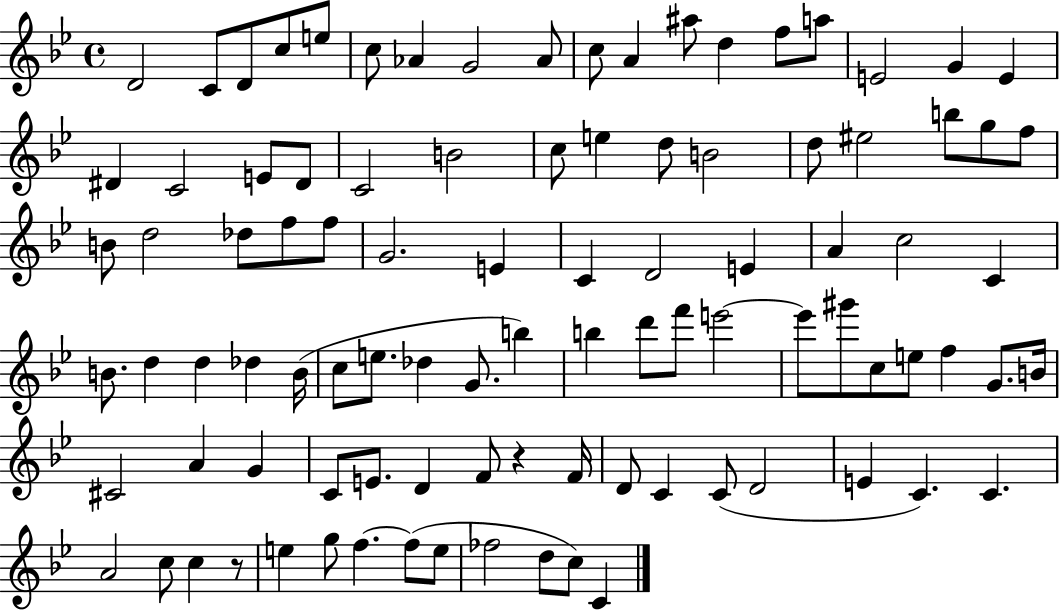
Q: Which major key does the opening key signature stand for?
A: Bb major